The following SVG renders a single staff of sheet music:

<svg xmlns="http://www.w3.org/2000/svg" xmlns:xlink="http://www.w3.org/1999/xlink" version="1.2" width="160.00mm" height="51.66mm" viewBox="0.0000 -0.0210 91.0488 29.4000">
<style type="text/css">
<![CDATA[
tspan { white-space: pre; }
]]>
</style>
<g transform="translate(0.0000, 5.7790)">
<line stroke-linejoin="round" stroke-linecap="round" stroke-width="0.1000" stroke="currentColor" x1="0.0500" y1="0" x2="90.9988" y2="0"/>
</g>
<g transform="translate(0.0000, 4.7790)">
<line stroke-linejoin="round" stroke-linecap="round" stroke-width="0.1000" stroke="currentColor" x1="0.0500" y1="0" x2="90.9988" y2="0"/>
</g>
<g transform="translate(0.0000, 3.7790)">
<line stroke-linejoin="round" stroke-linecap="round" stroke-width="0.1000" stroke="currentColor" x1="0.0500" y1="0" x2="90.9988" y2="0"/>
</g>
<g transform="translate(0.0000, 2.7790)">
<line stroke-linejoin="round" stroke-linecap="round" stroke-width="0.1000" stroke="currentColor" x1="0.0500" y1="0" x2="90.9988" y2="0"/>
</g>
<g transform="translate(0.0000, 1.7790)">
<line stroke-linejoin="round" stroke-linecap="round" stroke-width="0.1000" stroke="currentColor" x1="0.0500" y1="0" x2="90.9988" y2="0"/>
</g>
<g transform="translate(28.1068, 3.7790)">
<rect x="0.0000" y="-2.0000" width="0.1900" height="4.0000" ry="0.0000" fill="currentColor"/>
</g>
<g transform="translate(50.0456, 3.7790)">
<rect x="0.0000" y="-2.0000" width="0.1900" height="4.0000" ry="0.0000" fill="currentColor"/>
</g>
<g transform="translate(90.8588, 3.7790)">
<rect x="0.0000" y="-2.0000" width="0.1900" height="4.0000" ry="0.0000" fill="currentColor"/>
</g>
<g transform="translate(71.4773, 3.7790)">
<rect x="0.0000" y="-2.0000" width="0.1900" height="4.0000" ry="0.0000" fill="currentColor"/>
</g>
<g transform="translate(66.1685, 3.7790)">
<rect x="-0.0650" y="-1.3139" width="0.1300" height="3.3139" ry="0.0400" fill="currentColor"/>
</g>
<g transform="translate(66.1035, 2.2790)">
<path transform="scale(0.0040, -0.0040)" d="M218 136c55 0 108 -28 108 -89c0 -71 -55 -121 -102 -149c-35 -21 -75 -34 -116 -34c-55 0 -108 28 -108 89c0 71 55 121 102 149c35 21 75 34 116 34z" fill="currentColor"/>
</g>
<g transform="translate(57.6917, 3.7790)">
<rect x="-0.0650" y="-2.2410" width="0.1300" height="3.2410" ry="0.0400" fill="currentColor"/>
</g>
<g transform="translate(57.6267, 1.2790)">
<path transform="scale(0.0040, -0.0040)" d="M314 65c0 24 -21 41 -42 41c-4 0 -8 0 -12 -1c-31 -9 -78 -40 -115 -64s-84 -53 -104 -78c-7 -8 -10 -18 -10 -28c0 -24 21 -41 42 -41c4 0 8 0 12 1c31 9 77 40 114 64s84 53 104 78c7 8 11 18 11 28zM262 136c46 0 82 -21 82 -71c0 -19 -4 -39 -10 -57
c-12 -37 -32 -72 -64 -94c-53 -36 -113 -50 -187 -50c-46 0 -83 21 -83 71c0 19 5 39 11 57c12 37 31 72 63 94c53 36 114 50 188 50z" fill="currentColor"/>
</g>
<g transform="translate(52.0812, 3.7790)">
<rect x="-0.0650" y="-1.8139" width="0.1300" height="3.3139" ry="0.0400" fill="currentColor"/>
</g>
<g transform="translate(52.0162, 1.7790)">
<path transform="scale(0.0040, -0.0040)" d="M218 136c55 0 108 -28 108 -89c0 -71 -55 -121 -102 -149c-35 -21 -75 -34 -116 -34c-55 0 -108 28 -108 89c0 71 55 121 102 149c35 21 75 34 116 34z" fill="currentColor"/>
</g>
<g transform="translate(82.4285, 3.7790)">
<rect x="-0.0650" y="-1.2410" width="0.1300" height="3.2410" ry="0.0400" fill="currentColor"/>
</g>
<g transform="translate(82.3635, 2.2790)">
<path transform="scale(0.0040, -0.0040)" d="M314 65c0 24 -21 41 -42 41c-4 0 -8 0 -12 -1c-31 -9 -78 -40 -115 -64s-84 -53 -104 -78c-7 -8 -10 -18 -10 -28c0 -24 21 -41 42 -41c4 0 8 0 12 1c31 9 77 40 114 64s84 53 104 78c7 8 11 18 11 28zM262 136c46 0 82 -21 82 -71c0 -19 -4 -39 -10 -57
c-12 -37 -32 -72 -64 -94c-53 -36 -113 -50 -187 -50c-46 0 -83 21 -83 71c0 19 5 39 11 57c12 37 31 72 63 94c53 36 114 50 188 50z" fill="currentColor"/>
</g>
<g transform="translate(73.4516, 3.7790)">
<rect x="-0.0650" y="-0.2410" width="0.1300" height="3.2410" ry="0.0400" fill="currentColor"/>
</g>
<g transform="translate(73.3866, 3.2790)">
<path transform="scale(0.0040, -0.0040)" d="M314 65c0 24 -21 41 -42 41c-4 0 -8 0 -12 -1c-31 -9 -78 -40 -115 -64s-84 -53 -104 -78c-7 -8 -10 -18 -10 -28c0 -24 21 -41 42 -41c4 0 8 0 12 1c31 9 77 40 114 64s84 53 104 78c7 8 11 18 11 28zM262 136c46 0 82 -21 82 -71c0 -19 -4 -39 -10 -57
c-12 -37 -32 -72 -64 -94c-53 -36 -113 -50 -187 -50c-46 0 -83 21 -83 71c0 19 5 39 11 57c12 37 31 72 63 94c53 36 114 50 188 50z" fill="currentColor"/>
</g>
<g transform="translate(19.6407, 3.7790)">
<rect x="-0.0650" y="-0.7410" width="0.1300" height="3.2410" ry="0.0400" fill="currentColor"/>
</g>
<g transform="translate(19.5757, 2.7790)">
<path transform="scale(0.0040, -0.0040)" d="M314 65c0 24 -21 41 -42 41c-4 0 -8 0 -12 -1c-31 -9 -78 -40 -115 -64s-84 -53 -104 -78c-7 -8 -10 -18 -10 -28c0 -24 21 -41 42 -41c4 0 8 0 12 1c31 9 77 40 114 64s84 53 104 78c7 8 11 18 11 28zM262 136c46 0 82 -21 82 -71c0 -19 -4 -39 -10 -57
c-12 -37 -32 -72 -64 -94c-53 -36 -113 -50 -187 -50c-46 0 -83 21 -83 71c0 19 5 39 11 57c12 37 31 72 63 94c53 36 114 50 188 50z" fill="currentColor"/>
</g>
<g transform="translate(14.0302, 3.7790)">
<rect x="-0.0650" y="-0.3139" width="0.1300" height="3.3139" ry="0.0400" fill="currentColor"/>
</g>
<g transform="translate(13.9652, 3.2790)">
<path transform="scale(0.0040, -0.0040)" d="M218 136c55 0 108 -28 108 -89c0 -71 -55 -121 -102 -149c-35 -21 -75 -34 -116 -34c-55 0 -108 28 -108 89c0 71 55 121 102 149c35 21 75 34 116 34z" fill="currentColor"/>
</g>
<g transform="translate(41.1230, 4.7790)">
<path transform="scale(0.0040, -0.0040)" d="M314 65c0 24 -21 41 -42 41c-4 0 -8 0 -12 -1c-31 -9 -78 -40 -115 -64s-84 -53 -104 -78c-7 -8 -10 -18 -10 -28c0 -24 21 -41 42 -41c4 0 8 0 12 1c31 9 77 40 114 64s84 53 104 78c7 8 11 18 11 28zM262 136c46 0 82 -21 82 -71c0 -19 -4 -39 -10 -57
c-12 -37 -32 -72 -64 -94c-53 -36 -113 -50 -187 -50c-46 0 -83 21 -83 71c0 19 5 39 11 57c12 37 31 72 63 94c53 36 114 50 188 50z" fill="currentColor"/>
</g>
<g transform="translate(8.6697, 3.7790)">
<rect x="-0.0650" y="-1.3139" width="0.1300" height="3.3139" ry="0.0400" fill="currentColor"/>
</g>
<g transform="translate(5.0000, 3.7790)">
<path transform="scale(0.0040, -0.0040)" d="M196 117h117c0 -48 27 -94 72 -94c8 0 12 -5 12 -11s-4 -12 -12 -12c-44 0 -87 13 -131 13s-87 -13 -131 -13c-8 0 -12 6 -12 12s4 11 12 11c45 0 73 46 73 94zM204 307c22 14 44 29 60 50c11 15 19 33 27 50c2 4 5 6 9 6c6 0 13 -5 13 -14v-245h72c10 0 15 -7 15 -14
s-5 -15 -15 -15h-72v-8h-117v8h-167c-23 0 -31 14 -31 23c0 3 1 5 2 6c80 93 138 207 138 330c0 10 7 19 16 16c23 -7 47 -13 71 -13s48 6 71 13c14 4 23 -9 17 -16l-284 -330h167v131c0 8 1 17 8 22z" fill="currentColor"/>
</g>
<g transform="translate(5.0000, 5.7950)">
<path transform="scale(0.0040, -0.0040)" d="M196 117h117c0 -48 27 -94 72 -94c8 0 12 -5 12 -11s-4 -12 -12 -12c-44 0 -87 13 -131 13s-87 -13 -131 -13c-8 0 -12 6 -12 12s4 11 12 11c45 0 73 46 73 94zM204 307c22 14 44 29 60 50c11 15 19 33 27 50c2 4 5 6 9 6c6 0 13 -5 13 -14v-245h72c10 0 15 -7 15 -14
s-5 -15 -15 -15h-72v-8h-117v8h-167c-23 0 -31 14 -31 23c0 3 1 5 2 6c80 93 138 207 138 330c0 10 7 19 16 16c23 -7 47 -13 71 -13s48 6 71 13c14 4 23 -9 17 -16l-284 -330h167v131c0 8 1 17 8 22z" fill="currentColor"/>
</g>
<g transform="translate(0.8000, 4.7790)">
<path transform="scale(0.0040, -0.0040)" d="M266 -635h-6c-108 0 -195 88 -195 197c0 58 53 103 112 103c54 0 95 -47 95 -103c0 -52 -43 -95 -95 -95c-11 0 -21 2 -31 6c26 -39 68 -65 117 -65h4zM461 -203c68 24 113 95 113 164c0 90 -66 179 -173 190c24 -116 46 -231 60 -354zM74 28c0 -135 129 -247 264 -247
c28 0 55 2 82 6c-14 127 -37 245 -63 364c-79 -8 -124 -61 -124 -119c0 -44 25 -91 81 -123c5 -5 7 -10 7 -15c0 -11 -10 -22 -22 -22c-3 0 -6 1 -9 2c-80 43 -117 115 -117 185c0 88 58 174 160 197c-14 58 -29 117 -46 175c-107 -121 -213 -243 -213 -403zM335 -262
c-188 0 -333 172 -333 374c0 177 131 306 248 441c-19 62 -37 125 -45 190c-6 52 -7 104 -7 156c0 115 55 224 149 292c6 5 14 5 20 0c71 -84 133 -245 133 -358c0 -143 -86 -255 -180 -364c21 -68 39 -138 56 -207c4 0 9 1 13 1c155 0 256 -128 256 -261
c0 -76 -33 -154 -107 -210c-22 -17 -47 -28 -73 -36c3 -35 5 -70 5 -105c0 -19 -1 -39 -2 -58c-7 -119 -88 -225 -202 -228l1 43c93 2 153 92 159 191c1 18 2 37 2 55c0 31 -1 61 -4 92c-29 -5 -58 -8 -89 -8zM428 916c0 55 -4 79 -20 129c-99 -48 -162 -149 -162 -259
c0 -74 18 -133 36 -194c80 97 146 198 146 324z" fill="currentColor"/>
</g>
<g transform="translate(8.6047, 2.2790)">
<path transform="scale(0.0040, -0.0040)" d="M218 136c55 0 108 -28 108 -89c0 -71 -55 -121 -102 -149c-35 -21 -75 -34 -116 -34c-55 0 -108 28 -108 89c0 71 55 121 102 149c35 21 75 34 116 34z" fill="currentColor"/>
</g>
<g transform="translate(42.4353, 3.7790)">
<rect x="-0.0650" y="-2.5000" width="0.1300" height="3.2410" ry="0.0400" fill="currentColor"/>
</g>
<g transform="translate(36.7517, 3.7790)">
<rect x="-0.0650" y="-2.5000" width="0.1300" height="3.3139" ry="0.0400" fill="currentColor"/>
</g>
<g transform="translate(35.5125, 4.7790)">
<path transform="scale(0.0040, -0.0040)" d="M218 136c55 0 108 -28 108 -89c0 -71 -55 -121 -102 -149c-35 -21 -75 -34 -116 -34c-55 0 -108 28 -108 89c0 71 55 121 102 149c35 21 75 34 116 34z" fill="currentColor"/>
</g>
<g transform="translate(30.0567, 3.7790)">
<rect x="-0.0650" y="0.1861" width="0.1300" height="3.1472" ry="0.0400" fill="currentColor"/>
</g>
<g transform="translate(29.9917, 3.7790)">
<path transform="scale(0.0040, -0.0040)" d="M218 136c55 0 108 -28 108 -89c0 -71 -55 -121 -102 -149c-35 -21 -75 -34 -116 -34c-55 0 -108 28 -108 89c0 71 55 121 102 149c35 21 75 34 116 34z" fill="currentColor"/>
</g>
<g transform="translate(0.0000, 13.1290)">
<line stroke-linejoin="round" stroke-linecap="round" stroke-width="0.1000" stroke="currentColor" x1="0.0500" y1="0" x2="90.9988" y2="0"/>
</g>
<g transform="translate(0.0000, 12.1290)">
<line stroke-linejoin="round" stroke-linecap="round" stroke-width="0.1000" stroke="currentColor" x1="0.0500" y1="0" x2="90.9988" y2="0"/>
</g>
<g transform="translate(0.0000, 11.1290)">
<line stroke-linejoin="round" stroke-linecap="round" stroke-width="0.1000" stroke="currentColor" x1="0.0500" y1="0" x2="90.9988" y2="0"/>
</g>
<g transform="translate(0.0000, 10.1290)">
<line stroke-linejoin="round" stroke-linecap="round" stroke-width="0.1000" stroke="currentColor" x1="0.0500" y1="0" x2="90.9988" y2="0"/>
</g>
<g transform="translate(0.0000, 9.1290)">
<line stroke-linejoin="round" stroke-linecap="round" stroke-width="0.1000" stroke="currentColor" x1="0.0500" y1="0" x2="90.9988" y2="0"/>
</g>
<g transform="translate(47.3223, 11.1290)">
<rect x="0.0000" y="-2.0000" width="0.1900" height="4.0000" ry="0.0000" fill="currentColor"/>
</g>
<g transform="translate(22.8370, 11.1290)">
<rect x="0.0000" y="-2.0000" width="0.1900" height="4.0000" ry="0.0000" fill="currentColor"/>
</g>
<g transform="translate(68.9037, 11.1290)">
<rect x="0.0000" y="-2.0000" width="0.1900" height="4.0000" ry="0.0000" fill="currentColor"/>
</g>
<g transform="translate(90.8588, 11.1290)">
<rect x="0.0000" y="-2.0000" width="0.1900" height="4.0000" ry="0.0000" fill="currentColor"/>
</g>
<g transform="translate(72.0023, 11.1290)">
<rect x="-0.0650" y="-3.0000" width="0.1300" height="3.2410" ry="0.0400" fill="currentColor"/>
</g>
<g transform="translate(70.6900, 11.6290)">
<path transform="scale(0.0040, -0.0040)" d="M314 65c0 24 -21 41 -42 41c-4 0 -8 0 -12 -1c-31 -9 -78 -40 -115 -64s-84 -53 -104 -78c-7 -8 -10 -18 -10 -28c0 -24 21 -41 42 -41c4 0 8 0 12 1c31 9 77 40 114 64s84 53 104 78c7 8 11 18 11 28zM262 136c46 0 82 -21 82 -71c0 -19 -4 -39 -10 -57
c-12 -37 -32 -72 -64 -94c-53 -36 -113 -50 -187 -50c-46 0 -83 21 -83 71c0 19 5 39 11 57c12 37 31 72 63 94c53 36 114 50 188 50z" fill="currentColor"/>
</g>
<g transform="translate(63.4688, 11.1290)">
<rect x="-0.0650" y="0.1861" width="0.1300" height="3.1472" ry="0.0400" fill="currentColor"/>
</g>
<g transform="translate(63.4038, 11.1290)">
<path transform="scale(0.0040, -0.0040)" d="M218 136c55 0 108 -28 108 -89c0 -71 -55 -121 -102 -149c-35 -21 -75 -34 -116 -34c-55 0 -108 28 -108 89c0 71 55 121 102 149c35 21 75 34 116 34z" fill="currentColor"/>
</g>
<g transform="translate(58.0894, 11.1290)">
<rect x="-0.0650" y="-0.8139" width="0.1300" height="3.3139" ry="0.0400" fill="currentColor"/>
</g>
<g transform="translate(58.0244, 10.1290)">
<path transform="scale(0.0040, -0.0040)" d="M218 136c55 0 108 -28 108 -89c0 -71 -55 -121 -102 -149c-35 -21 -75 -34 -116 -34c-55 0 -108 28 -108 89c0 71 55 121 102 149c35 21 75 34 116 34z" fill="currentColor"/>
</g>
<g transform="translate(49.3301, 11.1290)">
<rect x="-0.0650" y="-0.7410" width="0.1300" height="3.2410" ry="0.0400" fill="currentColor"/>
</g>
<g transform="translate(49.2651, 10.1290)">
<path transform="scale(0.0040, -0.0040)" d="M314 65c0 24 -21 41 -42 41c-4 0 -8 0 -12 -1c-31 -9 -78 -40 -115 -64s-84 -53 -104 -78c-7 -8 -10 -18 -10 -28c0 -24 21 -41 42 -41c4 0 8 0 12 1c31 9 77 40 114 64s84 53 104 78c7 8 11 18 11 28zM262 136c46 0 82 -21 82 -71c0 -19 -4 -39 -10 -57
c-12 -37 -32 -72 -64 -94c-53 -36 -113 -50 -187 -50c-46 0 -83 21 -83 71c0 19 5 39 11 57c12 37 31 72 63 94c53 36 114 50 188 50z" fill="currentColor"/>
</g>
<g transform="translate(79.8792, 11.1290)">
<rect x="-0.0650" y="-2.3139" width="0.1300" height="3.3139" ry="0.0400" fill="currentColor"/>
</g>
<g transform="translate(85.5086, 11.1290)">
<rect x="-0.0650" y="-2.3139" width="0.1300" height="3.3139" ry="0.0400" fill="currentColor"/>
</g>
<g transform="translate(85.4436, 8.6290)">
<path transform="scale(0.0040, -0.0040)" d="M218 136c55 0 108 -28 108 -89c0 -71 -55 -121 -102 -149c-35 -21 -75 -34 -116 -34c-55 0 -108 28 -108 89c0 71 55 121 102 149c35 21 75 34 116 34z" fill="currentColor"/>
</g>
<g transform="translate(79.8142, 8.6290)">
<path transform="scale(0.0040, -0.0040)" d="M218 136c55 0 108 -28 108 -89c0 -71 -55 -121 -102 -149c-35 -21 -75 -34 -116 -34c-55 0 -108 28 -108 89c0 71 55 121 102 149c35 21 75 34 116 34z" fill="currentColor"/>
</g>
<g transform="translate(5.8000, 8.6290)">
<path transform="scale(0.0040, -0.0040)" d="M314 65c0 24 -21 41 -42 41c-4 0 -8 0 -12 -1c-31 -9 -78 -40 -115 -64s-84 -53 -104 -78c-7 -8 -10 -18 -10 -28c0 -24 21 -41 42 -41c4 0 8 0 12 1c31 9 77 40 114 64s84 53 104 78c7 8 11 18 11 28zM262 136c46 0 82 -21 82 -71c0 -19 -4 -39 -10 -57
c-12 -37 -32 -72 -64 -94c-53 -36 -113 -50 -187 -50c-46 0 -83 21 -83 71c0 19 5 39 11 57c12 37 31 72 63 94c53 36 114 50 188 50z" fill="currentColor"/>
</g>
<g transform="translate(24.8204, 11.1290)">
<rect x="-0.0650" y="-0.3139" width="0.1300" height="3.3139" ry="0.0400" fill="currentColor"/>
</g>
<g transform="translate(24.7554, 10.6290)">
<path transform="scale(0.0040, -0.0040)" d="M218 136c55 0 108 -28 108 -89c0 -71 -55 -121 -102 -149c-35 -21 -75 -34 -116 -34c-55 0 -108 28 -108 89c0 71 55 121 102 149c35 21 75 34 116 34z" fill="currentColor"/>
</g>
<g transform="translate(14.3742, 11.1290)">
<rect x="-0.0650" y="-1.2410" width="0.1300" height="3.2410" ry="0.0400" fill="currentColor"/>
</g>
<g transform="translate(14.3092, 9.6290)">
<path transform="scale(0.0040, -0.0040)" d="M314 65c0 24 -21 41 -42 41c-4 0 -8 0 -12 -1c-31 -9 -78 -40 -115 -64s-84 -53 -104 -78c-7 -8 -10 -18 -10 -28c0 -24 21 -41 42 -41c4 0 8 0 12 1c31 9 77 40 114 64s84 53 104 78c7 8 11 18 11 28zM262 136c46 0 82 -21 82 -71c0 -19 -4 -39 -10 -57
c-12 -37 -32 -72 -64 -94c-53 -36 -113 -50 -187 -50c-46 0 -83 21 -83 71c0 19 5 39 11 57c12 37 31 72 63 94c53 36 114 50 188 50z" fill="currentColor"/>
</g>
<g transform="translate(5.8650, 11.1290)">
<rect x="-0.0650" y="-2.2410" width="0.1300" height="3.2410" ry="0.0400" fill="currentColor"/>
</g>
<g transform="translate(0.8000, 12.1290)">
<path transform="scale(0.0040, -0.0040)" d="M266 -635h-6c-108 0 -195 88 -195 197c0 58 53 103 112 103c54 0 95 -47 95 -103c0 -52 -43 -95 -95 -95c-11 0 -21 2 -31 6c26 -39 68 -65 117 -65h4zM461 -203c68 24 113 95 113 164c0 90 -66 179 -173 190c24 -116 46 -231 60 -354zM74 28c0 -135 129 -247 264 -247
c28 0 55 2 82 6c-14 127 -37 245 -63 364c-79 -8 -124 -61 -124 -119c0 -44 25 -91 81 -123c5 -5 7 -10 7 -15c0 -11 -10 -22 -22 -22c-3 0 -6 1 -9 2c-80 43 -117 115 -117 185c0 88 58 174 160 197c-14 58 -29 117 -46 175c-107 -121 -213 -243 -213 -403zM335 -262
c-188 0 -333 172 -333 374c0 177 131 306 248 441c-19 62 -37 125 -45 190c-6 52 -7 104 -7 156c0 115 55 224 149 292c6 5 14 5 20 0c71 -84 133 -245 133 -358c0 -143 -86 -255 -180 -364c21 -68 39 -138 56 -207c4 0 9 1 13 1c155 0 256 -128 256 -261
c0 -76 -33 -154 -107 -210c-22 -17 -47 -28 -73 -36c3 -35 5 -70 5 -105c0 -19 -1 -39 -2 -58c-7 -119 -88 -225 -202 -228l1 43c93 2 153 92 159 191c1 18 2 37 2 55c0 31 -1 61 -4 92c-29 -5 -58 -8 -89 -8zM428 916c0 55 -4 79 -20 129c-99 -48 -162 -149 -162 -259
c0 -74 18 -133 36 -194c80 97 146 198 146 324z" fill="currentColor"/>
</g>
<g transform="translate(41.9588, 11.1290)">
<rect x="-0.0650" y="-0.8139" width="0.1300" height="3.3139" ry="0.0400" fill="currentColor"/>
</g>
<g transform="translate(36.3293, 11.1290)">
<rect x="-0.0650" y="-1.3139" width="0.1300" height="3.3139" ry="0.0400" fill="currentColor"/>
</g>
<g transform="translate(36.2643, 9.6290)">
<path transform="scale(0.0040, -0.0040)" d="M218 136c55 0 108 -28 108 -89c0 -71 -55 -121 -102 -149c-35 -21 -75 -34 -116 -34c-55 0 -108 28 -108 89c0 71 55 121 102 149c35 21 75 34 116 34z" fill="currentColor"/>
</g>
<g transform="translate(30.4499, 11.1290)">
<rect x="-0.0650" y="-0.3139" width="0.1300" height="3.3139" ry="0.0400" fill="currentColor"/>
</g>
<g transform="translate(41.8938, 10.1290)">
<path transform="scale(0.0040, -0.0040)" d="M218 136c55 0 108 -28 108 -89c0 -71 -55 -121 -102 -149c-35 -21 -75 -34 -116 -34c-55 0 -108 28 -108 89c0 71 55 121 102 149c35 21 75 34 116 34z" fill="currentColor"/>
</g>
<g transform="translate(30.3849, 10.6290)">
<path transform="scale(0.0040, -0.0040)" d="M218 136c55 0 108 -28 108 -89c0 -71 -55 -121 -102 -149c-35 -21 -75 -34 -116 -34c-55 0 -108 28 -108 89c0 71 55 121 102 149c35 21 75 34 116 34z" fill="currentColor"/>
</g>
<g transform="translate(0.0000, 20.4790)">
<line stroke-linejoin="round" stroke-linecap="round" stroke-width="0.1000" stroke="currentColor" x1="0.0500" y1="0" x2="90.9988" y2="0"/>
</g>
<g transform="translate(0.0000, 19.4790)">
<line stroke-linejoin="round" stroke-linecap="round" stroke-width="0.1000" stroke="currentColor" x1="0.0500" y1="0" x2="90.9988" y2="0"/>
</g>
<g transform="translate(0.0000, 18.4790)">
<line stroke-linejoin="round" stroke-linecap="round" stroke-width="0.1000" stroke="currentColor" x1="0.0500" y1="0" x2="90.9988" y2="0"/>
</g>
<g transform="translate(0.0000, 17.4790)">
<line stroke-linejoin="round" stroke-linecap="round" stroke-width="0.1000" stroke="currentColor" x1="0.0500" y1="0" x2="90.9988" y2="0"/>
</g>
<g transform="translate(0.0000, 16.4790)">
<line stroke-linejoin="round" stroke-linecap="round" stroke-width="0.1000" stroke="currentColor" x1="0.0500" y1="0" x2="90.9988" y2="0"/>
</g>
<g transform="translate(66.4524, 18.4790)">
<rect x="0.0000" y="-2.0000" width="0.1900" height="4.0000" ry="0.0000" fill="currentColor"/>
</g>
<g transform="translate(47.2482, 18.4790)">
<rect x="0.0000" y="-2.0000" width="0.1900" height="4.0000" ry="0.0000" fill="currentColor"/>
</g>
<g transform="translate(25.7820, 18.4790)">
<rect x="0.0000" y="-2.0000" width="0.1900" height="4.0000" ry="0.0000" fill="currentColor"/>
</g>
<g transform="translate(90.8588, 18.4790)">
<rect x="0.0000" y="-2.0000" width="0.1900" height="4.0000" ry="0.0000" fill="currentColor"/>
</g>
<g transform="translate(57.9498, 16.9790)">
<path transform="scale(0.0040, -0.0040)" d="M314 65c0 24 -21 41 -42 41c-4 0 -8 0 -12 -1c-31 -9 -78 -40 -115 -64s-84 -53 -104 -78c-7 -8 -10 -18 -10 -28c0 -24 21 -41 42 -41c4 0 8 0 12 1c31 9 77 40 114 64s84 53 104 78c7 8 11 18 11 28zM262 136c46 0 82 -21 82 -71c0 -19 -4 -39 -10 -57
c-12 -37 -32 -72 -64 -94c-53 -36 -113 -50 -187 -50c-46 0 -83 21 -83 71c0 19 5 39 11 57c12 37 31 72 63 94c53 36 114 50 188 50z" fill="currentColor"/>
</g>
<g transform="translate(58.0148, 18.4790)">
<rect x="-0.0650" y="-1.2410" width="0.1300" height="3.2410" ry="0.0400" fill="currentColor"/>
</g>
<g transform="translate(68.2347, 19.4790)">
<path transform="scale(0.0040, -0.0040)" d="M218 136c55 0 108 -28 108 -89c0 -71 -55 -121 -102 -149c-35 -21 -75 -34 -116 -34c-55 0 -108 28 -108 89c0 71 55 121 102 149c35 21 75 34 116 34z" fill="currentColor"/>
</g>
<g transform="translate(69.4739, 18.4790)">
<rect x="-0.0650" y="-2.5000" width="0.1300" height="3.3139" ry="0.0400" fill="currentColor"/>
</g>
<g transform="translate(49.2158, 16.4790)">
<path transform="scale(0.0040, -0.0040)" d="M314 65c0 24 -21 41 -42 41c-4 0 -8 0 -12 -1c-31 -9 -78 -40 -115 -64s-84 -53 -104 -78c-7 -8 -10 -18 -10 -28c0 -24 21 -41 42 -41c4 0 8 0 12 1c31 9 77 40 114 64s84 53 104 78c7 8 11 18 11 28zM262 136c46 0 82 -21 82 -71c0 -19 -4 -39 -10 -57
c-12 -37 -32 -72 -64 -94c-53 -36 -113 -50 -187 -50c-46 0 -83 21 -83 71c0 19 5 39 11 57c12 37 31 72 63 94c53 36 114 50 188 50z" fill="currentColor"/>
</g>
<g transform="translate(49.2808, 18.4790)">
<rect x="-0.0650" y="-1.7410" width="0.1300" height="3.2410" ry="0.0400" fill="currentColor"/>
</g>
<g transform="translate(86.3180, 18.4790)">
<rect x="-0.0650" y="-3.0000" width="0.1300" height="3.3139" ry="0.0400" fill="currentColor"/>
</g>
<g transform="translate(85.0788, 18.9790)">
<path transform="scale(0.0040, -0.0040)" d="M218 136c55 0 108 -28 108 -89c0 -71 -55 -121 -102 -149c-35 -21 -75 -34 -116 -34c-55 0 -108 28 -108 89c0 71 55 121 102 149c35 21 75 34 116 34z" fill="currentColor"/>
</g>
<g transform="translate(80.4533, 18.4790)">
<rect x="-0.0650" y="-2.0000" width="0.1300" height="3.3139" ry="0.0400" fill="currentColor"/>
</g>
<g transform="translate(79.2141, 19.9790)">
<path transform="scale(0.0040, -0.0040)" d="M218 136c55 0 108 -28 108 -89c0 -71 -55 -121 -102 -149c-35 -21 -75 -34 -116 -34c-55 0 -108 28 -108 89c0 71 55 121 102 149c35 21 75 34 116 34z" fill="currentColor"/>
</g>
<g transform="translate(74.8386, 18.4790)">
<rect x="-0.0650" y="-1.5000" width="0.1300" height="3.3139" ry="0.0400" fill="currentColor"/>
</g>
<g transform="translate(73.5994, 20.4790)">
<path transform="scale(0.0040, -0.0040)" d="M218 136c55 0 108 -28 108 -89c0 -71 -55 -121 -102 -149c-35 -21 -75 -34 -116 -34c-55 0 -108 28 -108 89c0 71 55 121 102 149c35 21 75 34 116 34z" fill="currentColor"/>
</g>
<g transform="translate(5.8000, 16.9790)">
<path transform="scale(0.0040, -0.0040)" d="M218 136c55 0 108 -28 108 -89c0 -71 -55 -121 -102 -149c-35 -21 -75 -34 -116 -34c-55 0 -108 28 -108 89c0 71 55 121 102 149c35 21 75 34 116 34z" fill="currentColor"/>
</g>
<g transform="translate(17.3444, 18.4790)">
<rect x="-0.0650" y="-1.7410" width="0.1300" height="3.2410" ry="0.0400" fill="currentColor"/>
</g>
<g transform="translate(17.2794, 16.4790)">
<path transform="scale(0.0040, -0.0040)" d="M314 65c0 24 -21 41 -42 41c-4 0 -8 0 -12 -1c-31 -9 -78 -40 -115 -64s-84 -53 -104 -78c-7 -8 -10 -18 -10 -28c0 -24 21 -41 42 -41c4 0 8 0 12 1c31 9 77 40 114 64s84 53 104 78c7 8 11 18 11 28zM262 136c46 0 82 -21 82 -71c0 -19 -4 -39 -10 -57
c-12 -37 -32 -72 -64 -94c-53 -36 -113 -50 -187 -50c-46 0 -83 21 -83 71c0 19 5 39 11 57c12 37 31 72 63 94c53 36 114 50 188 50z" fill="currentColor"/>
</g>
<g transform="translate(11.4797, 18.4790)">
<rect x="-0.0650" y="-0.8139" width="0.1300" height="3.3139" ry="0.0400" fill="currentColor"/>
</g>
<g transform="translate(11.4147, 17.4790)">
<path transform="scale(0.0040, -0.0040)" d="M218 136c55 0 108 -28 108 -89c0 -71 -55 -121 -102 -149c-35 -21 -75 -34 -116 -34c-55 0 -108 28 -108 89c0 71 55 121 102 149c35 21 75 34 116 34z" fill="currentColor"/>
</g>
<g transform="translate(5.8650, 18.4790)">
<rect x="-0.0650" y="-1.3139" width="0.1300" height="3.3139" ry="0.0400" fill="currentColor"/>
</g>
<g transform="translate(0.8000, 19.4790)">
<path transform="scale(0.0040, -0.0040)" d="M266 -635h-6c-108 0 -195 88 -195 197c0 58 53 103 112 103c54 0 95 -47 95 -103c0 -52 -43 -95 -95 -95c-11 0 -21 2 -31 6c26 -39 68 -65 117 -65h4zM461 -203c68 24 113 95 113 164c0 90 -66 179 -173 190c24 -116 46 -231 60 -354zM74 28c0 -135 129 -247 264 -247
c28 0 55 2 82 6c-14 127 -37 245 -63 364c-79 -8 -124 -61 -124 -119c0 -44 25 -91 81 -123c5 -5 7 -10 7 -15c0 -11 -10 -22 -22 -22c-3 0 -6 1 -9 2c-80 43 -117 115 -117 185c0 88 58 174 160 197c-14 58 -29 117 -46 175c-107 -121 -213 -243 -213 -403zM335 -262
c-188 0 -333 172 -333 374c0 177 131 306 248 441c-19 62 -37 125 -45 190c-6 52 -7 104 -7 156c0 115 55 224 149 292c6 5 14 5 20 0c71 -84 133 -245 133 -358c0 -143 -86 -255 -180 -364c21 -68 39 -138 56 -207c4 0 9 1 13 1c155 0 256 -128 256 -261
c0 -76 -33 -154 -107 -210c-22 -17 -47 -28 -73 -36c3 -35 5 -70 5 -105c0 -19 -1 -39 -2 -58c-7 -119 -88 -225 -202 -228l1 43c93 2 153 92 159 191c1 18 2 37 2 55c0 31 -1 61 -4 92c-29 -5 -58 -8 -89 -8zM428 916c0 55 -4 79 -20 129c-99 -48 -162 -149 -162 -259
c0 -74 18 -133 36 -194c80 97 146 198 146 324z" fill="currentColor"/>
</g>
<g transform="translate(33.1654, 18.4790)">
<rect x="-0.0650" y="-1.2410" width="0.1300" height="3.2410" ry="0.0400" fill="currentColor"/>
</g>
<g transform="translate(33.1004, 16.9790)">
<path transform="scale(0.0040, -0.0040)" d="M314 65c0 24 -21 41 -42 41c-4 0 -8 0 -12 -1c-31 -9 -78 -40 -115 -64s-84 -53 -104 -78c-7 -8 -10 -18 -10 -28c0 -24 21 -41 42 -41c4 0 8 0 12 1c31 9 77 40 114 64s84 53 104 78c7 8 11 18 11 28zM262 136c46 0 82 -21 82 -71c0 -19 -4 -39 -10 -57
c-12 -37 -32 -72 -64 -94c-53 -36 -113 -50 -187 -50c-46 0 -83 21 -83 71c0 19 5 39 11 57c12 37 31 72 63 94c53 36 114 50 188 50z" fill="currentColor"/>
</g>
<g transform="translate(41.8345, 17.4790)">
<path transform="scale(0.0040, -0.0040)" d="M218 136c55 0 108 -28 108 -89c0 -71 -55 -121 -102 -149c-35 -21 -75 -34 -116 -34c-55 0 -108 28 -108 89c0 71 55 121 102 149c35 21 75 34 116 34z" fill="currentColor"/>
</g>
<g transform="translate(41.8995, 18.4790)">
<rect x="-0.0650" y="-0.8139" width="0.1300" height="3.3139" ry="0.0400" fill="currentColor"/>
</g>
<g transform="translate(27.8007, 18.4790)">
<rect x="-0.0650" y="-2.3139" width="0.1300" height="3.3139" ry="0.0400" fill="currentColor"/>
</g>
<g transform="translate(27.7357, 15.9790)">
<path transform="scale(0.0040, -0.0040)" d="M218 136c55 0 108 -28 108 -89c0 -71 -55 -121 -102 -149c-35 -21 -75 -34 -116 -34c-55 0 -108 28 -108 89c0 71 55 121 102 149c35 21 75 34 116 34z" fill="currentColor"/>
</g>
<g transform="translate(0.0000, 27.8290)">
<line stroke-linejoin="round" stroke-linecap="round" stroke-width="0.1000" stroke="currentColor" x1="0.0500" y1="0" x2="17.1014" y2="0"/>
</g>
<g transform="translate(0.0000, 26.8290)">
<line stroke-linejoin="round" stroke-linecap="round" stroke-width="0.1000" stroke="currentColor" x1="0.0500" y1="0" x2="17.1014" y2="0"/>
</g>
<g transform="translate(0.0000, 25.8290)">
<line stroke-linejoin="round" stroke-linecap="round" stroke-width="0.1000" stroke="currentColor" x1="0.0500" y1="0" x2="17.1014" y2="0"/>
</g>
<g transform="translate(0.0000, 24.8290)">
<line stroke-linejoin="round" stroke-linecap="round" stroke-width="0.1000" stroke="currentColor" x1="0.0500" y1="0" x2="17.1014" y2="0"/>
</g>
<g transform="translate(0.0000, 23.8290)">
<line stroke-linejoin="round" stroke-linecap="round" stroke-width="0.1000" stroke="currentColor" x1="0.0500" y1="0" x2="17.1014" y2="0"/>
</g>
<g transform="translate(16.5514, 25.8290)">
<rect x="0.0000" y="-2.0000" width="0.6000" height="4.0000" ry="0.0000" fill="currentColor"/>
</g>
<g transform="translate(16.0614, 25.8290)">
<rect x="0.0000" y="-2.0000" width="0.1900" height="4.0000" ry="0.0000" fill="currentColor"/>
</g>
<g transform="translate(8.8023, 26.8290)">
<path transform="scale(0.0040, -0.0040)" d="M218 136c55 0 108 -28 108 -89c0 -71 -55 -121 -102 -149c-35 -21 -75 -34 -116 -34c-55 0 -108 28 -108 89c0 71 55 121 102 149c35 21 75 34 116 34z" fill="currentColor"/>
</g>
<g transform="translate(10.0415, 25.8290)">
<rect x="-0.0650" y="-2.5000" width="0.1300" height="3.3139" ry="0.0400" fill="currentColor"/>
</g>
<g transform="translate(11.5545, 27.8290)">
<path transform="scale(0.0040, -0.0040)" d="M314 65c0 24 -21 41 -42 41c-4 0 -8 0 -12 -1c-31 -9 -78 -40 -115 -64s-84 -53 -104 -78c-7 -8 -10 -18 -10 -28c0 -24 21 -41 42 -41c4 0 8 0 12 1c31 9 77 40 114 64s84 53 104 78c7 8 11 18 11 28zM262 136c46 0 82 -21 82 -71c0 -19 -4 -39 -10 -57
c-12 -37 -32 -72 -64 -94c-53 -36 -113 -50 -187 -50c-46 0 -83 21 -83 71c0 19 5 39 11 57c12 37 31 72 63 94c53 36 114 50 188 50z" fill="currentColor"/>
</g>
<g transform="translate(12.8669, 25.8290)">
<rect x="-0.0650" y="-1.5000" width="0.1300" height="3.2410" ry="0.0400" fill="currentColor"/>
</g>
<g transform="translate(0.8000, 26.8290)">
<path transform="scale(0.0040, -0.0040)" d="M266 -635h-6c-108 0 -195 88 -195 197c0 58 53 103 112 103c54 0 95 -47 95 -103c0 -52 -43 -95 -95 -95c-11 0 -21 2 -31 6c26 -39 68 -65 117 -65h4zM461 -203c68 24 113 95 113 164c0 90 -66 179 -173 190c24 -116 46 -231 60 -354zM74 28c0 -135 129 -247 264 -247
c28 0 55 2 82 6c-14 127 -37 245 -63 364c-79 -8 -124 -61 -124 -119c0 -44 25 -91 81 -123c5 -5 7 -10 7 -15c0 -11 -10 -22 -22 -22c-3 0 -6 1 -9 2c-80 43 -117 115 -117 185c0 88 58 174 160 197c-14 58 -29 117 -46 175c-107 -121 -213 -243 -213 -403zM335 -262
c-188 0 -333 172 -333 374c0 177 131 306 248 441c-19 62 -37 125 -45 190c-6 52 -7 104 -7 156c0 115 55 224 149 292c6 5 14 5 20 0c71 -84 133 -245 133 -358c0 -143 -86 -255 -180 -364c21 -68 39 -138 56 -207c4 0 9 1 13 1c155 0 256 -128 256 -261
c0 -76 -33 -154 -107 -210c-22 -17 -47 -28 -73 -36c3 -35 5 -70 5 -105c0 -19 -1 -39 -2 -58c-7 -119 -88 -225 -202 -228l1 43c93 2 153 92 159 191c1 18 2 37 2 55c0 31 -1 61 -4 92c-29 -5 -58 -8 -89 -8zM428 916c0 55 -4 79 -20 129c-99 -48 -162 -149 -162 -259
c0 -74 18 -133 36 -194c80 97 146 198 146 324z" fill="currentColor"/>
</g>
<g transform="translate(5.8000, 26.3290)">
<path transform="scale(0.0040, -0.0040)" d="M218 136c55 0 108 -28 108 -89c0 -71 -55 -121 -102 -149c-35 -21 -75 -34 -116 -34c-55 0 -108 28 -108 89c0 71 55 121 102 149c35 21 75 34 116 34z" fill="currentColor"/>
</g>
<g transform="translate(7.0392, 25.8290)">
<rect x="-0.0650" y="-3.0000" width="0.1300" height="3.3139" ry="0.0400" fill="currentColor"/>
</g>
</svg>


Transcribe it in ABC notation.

X:1
T:
M:4/4
L:1/8
K:C
e2 c2 d4 | B2 G2 G4 | f2 g4 e2 | c4 e4 |
g4 e4 | c2 c2 e2 d2 | d4 d2 B2 | A4 g2 g2 |
e2 d2 f4 | g2 e4 d2 | f4 e4 | G2 E2 F2 A2 |
A2 G2 E4 |]